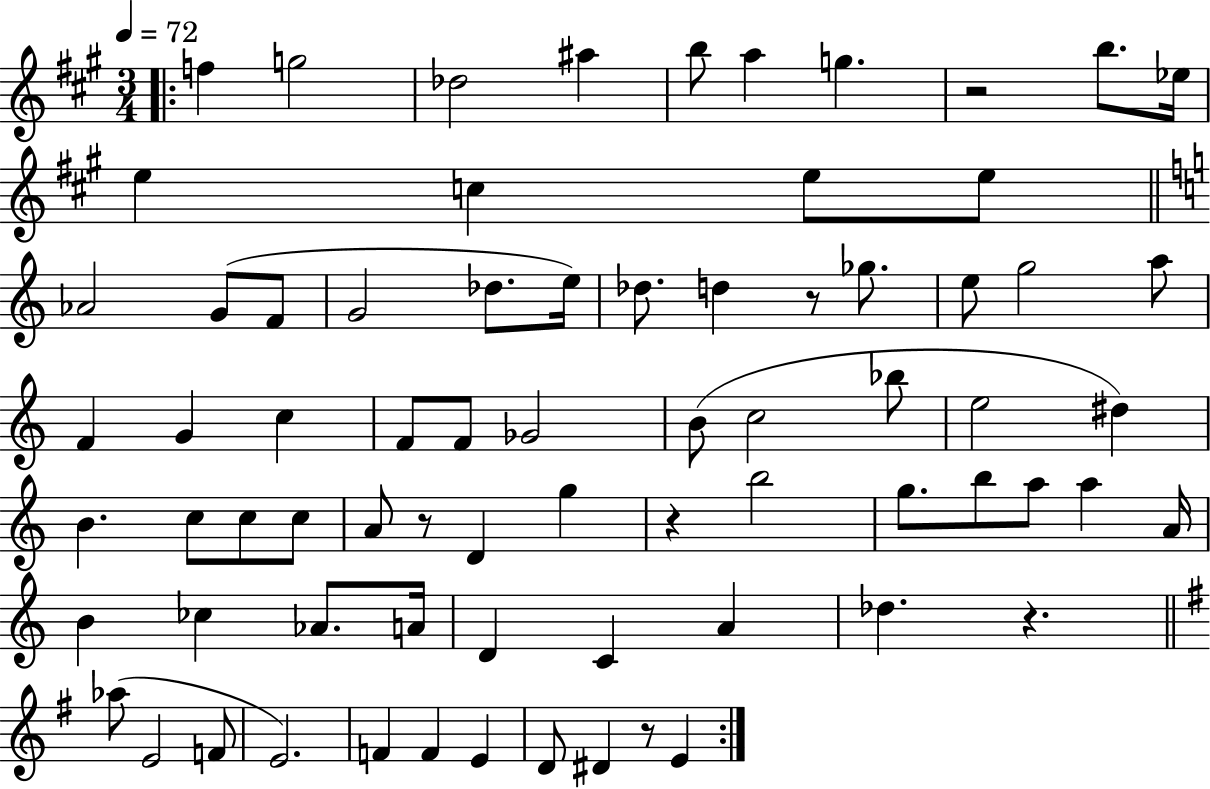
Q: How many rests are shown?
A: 6